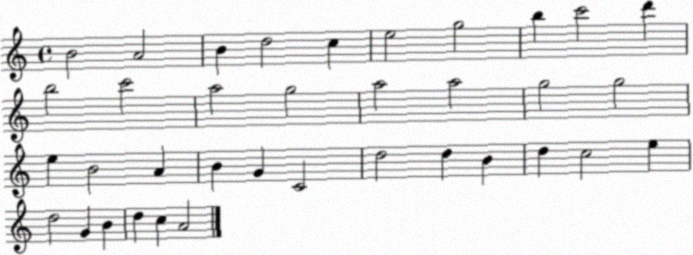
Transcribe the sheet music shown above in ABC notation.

X:1
T:
M:C
L:1/8
K:C
B4 A4 | B2 d4 c2 | e4 g4 | b2 c'4 d'2 |
b4 c'4 | a4 g4 | a4 a4 | g4 g4 |
e2 B4 A2 | B2 G2 C4 | d4 d2 B2 | d2 c4 e2 |
d4 G2 B2 | d2 c2 A4 |]